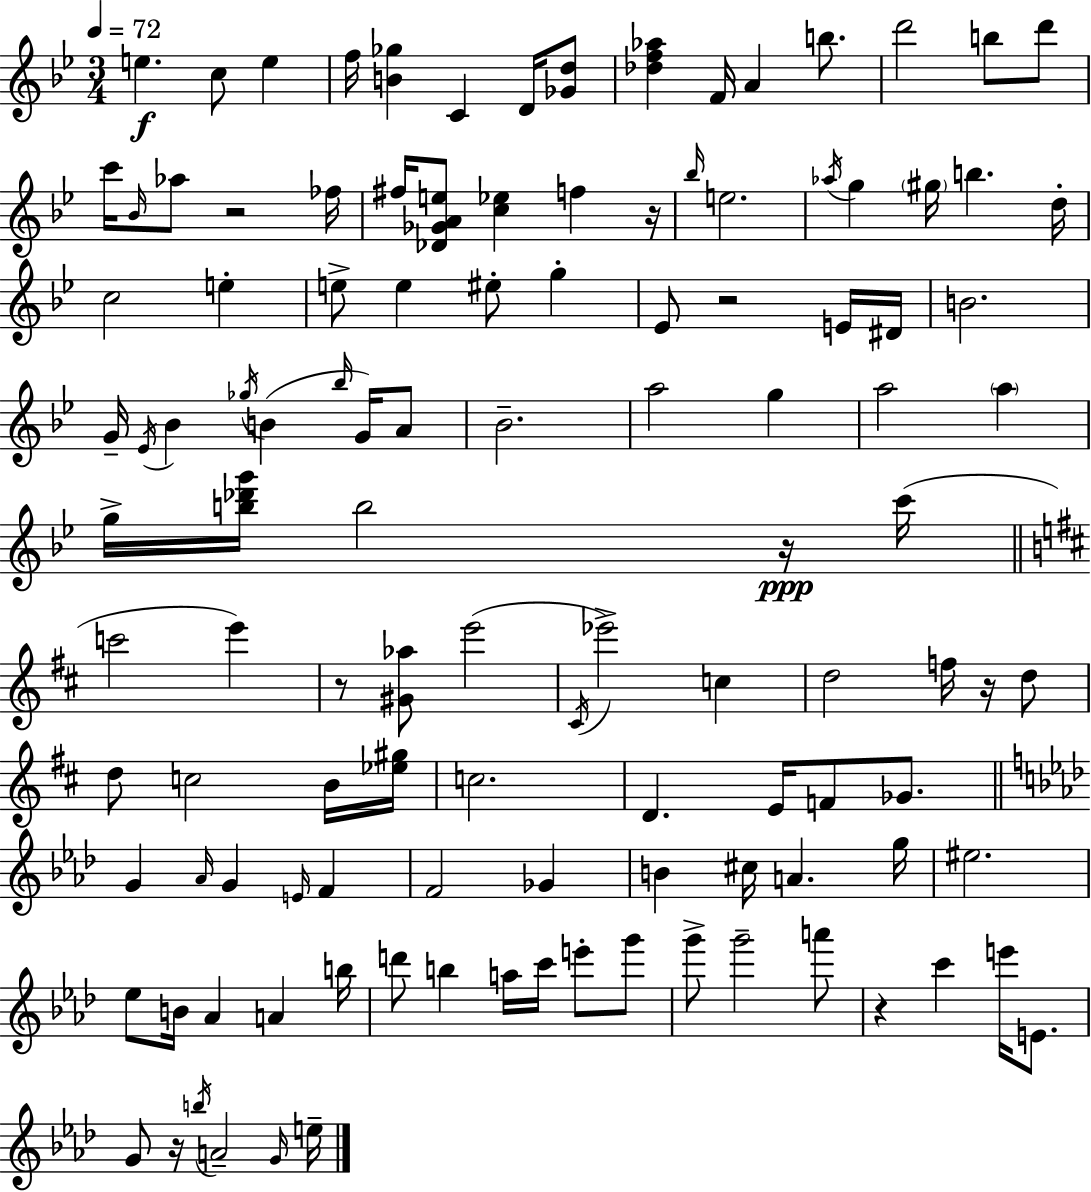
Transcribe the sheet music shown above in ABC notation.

X:1
T:
M:3/4
L:1/8
Q:1/4=72
K:Gm
!f!=e3 c =e2 | f/2 [=B_g]2 C2 D/2 [_Gd] | [_df_a]2 F/2 =A2 =b3/2 | d'4 =b d' |
c'/2 {B/2} _a z4 _f/2 | ^f/2 [_D_GA=e] [c_e]2 =f2 z/2 | {b/2} =e6 | {/_a/2} g2 ^g/2 =b3 .d/2 |
c4 .=e2 | !accent!=e =e2 .^e .g2 | E z4 =E/2 ^D/2 | =B6 |
!tenuto!G/2 {/E/2} B2 {/_g/2} (=B2 {_b/2} =G/2) A | !tenuto!B6 | a4 g2 | a4 a2 |
!accent!g/2 [=b_d'g']/2 =b4 !ppp!z/2 (c'/2 ||
K:D
=c'4 e'2) | z [^G_a] (e'4 | {/C/2} !accent!_e'4) =c2 | d4 =f/2 z/2 d |
d =c4 B/2 [_e^g]/2 | =c6 | D3 E/2 =F _G3/2 ||
K:Ab
G2 {A/2} G2 {=E/2} F2 | F4 _G2 | =B2 ^c/2 =A3 g/2 | ^e6 |
e =B/2 A2 =A2 =b/2 | =d' =b2 =a/2 c'/2 .=e' g' | !accent!g' !tenuto!g'4 =a' | z2 c'2 =e'/2 =E3/2 |
G z/2 {/=b/2} !tenuto!=A4 {G/2} !tenuto!=e/2 |]